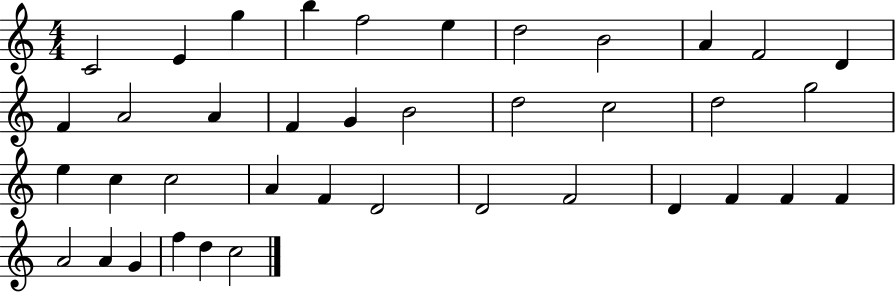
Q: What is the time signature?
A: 4/4